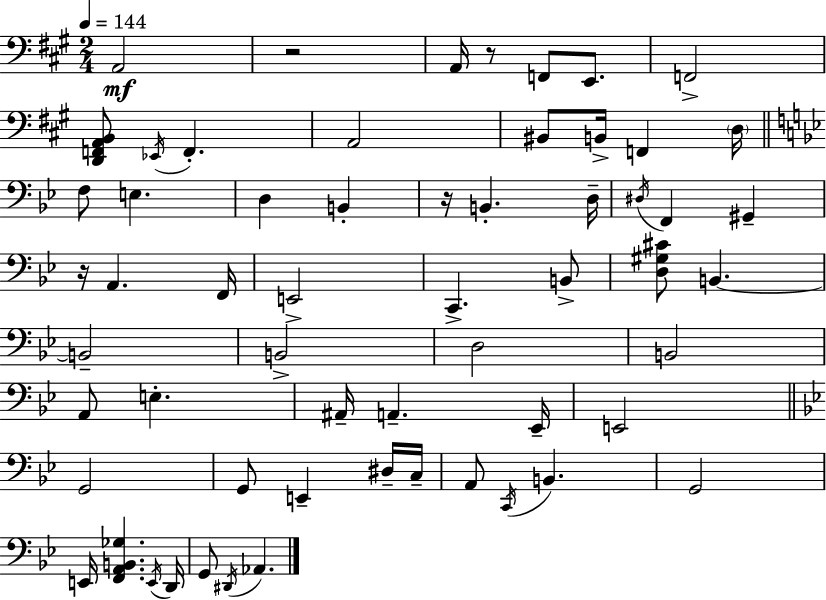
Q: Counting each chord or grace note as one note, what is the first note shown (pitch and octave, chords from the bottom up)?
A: A2